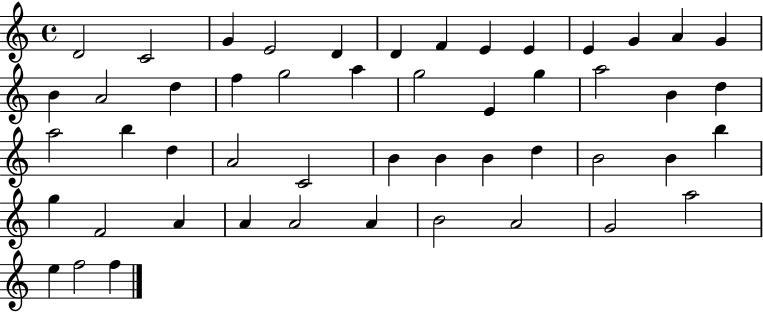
X:1
T:
M:C
L:1/8
K:C
D4 C4 | G2 E4 D2 | D2 F2 E2 E2 | E2 G2 A2 G2 |
B2 A4 d2 | f2 g4 a2 | g4 E2 g2 | a4 B2 d2 |
a4 b2 d2 | A4 C4 | B2 B2 B2 d2 | B4 B2 b2 |
g2 F4 A2 | A2 A4 A2 | B4 A4 | G4 a4 |
e2 f4 f2 |]